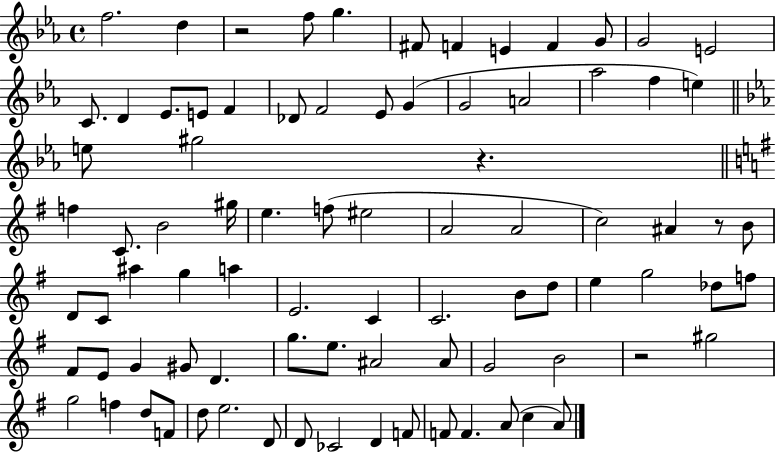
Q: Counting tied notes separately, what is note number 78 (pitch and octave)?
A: F4